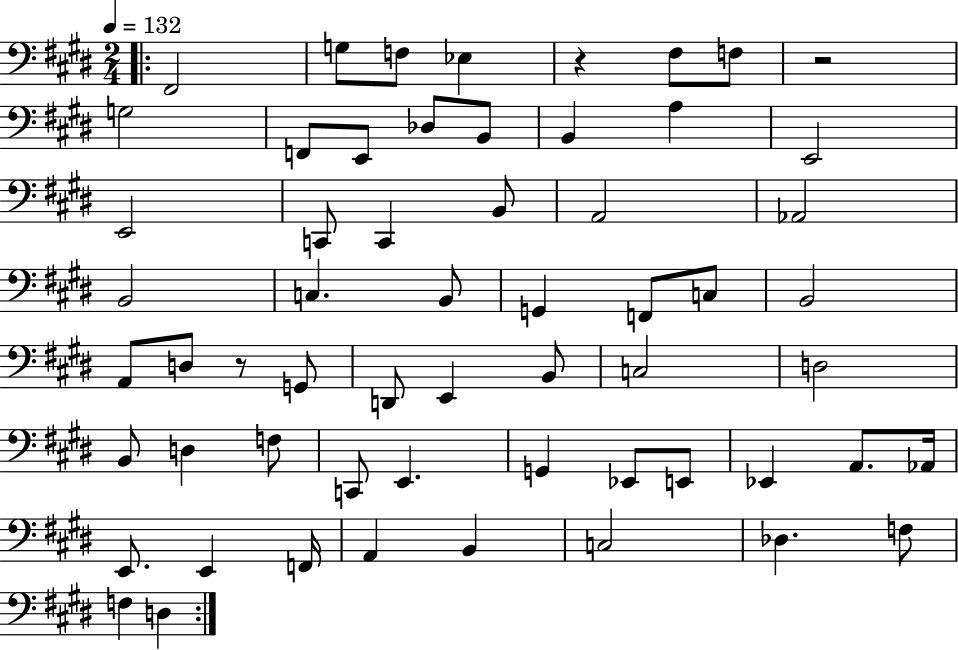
{
  \clef bass
  \numericTimeSignature
  \time 2/4
  \key e \major
  \tempo 4 = 132
  \repeat volta 2 { \bar ".|:" fis,2 | g8 f8 ees4 | r4 fis8 f8 | r2 | \break g2 | f,8 e,8 des8 b,8 | b,4 a4 | e,2 | \break e,2 | c,8 c,4 b,8 | a,2 | aes,2 | \break b,2 | c4. b,8 | g,4 f,8 c8 | b,2 | \break a,8 d8 r8 g,8 | d,8 e,4 b,8 | c2 | d2 | \break b,8 d4 f8 | c,8 e,4. | g,4 ees,8 e,8 | ees,4 a,8. aes,16 | \break e,8. e,4 f,16 | a,4 b,4 | c2 | des4. f8 | \break f4 d4 | }
}